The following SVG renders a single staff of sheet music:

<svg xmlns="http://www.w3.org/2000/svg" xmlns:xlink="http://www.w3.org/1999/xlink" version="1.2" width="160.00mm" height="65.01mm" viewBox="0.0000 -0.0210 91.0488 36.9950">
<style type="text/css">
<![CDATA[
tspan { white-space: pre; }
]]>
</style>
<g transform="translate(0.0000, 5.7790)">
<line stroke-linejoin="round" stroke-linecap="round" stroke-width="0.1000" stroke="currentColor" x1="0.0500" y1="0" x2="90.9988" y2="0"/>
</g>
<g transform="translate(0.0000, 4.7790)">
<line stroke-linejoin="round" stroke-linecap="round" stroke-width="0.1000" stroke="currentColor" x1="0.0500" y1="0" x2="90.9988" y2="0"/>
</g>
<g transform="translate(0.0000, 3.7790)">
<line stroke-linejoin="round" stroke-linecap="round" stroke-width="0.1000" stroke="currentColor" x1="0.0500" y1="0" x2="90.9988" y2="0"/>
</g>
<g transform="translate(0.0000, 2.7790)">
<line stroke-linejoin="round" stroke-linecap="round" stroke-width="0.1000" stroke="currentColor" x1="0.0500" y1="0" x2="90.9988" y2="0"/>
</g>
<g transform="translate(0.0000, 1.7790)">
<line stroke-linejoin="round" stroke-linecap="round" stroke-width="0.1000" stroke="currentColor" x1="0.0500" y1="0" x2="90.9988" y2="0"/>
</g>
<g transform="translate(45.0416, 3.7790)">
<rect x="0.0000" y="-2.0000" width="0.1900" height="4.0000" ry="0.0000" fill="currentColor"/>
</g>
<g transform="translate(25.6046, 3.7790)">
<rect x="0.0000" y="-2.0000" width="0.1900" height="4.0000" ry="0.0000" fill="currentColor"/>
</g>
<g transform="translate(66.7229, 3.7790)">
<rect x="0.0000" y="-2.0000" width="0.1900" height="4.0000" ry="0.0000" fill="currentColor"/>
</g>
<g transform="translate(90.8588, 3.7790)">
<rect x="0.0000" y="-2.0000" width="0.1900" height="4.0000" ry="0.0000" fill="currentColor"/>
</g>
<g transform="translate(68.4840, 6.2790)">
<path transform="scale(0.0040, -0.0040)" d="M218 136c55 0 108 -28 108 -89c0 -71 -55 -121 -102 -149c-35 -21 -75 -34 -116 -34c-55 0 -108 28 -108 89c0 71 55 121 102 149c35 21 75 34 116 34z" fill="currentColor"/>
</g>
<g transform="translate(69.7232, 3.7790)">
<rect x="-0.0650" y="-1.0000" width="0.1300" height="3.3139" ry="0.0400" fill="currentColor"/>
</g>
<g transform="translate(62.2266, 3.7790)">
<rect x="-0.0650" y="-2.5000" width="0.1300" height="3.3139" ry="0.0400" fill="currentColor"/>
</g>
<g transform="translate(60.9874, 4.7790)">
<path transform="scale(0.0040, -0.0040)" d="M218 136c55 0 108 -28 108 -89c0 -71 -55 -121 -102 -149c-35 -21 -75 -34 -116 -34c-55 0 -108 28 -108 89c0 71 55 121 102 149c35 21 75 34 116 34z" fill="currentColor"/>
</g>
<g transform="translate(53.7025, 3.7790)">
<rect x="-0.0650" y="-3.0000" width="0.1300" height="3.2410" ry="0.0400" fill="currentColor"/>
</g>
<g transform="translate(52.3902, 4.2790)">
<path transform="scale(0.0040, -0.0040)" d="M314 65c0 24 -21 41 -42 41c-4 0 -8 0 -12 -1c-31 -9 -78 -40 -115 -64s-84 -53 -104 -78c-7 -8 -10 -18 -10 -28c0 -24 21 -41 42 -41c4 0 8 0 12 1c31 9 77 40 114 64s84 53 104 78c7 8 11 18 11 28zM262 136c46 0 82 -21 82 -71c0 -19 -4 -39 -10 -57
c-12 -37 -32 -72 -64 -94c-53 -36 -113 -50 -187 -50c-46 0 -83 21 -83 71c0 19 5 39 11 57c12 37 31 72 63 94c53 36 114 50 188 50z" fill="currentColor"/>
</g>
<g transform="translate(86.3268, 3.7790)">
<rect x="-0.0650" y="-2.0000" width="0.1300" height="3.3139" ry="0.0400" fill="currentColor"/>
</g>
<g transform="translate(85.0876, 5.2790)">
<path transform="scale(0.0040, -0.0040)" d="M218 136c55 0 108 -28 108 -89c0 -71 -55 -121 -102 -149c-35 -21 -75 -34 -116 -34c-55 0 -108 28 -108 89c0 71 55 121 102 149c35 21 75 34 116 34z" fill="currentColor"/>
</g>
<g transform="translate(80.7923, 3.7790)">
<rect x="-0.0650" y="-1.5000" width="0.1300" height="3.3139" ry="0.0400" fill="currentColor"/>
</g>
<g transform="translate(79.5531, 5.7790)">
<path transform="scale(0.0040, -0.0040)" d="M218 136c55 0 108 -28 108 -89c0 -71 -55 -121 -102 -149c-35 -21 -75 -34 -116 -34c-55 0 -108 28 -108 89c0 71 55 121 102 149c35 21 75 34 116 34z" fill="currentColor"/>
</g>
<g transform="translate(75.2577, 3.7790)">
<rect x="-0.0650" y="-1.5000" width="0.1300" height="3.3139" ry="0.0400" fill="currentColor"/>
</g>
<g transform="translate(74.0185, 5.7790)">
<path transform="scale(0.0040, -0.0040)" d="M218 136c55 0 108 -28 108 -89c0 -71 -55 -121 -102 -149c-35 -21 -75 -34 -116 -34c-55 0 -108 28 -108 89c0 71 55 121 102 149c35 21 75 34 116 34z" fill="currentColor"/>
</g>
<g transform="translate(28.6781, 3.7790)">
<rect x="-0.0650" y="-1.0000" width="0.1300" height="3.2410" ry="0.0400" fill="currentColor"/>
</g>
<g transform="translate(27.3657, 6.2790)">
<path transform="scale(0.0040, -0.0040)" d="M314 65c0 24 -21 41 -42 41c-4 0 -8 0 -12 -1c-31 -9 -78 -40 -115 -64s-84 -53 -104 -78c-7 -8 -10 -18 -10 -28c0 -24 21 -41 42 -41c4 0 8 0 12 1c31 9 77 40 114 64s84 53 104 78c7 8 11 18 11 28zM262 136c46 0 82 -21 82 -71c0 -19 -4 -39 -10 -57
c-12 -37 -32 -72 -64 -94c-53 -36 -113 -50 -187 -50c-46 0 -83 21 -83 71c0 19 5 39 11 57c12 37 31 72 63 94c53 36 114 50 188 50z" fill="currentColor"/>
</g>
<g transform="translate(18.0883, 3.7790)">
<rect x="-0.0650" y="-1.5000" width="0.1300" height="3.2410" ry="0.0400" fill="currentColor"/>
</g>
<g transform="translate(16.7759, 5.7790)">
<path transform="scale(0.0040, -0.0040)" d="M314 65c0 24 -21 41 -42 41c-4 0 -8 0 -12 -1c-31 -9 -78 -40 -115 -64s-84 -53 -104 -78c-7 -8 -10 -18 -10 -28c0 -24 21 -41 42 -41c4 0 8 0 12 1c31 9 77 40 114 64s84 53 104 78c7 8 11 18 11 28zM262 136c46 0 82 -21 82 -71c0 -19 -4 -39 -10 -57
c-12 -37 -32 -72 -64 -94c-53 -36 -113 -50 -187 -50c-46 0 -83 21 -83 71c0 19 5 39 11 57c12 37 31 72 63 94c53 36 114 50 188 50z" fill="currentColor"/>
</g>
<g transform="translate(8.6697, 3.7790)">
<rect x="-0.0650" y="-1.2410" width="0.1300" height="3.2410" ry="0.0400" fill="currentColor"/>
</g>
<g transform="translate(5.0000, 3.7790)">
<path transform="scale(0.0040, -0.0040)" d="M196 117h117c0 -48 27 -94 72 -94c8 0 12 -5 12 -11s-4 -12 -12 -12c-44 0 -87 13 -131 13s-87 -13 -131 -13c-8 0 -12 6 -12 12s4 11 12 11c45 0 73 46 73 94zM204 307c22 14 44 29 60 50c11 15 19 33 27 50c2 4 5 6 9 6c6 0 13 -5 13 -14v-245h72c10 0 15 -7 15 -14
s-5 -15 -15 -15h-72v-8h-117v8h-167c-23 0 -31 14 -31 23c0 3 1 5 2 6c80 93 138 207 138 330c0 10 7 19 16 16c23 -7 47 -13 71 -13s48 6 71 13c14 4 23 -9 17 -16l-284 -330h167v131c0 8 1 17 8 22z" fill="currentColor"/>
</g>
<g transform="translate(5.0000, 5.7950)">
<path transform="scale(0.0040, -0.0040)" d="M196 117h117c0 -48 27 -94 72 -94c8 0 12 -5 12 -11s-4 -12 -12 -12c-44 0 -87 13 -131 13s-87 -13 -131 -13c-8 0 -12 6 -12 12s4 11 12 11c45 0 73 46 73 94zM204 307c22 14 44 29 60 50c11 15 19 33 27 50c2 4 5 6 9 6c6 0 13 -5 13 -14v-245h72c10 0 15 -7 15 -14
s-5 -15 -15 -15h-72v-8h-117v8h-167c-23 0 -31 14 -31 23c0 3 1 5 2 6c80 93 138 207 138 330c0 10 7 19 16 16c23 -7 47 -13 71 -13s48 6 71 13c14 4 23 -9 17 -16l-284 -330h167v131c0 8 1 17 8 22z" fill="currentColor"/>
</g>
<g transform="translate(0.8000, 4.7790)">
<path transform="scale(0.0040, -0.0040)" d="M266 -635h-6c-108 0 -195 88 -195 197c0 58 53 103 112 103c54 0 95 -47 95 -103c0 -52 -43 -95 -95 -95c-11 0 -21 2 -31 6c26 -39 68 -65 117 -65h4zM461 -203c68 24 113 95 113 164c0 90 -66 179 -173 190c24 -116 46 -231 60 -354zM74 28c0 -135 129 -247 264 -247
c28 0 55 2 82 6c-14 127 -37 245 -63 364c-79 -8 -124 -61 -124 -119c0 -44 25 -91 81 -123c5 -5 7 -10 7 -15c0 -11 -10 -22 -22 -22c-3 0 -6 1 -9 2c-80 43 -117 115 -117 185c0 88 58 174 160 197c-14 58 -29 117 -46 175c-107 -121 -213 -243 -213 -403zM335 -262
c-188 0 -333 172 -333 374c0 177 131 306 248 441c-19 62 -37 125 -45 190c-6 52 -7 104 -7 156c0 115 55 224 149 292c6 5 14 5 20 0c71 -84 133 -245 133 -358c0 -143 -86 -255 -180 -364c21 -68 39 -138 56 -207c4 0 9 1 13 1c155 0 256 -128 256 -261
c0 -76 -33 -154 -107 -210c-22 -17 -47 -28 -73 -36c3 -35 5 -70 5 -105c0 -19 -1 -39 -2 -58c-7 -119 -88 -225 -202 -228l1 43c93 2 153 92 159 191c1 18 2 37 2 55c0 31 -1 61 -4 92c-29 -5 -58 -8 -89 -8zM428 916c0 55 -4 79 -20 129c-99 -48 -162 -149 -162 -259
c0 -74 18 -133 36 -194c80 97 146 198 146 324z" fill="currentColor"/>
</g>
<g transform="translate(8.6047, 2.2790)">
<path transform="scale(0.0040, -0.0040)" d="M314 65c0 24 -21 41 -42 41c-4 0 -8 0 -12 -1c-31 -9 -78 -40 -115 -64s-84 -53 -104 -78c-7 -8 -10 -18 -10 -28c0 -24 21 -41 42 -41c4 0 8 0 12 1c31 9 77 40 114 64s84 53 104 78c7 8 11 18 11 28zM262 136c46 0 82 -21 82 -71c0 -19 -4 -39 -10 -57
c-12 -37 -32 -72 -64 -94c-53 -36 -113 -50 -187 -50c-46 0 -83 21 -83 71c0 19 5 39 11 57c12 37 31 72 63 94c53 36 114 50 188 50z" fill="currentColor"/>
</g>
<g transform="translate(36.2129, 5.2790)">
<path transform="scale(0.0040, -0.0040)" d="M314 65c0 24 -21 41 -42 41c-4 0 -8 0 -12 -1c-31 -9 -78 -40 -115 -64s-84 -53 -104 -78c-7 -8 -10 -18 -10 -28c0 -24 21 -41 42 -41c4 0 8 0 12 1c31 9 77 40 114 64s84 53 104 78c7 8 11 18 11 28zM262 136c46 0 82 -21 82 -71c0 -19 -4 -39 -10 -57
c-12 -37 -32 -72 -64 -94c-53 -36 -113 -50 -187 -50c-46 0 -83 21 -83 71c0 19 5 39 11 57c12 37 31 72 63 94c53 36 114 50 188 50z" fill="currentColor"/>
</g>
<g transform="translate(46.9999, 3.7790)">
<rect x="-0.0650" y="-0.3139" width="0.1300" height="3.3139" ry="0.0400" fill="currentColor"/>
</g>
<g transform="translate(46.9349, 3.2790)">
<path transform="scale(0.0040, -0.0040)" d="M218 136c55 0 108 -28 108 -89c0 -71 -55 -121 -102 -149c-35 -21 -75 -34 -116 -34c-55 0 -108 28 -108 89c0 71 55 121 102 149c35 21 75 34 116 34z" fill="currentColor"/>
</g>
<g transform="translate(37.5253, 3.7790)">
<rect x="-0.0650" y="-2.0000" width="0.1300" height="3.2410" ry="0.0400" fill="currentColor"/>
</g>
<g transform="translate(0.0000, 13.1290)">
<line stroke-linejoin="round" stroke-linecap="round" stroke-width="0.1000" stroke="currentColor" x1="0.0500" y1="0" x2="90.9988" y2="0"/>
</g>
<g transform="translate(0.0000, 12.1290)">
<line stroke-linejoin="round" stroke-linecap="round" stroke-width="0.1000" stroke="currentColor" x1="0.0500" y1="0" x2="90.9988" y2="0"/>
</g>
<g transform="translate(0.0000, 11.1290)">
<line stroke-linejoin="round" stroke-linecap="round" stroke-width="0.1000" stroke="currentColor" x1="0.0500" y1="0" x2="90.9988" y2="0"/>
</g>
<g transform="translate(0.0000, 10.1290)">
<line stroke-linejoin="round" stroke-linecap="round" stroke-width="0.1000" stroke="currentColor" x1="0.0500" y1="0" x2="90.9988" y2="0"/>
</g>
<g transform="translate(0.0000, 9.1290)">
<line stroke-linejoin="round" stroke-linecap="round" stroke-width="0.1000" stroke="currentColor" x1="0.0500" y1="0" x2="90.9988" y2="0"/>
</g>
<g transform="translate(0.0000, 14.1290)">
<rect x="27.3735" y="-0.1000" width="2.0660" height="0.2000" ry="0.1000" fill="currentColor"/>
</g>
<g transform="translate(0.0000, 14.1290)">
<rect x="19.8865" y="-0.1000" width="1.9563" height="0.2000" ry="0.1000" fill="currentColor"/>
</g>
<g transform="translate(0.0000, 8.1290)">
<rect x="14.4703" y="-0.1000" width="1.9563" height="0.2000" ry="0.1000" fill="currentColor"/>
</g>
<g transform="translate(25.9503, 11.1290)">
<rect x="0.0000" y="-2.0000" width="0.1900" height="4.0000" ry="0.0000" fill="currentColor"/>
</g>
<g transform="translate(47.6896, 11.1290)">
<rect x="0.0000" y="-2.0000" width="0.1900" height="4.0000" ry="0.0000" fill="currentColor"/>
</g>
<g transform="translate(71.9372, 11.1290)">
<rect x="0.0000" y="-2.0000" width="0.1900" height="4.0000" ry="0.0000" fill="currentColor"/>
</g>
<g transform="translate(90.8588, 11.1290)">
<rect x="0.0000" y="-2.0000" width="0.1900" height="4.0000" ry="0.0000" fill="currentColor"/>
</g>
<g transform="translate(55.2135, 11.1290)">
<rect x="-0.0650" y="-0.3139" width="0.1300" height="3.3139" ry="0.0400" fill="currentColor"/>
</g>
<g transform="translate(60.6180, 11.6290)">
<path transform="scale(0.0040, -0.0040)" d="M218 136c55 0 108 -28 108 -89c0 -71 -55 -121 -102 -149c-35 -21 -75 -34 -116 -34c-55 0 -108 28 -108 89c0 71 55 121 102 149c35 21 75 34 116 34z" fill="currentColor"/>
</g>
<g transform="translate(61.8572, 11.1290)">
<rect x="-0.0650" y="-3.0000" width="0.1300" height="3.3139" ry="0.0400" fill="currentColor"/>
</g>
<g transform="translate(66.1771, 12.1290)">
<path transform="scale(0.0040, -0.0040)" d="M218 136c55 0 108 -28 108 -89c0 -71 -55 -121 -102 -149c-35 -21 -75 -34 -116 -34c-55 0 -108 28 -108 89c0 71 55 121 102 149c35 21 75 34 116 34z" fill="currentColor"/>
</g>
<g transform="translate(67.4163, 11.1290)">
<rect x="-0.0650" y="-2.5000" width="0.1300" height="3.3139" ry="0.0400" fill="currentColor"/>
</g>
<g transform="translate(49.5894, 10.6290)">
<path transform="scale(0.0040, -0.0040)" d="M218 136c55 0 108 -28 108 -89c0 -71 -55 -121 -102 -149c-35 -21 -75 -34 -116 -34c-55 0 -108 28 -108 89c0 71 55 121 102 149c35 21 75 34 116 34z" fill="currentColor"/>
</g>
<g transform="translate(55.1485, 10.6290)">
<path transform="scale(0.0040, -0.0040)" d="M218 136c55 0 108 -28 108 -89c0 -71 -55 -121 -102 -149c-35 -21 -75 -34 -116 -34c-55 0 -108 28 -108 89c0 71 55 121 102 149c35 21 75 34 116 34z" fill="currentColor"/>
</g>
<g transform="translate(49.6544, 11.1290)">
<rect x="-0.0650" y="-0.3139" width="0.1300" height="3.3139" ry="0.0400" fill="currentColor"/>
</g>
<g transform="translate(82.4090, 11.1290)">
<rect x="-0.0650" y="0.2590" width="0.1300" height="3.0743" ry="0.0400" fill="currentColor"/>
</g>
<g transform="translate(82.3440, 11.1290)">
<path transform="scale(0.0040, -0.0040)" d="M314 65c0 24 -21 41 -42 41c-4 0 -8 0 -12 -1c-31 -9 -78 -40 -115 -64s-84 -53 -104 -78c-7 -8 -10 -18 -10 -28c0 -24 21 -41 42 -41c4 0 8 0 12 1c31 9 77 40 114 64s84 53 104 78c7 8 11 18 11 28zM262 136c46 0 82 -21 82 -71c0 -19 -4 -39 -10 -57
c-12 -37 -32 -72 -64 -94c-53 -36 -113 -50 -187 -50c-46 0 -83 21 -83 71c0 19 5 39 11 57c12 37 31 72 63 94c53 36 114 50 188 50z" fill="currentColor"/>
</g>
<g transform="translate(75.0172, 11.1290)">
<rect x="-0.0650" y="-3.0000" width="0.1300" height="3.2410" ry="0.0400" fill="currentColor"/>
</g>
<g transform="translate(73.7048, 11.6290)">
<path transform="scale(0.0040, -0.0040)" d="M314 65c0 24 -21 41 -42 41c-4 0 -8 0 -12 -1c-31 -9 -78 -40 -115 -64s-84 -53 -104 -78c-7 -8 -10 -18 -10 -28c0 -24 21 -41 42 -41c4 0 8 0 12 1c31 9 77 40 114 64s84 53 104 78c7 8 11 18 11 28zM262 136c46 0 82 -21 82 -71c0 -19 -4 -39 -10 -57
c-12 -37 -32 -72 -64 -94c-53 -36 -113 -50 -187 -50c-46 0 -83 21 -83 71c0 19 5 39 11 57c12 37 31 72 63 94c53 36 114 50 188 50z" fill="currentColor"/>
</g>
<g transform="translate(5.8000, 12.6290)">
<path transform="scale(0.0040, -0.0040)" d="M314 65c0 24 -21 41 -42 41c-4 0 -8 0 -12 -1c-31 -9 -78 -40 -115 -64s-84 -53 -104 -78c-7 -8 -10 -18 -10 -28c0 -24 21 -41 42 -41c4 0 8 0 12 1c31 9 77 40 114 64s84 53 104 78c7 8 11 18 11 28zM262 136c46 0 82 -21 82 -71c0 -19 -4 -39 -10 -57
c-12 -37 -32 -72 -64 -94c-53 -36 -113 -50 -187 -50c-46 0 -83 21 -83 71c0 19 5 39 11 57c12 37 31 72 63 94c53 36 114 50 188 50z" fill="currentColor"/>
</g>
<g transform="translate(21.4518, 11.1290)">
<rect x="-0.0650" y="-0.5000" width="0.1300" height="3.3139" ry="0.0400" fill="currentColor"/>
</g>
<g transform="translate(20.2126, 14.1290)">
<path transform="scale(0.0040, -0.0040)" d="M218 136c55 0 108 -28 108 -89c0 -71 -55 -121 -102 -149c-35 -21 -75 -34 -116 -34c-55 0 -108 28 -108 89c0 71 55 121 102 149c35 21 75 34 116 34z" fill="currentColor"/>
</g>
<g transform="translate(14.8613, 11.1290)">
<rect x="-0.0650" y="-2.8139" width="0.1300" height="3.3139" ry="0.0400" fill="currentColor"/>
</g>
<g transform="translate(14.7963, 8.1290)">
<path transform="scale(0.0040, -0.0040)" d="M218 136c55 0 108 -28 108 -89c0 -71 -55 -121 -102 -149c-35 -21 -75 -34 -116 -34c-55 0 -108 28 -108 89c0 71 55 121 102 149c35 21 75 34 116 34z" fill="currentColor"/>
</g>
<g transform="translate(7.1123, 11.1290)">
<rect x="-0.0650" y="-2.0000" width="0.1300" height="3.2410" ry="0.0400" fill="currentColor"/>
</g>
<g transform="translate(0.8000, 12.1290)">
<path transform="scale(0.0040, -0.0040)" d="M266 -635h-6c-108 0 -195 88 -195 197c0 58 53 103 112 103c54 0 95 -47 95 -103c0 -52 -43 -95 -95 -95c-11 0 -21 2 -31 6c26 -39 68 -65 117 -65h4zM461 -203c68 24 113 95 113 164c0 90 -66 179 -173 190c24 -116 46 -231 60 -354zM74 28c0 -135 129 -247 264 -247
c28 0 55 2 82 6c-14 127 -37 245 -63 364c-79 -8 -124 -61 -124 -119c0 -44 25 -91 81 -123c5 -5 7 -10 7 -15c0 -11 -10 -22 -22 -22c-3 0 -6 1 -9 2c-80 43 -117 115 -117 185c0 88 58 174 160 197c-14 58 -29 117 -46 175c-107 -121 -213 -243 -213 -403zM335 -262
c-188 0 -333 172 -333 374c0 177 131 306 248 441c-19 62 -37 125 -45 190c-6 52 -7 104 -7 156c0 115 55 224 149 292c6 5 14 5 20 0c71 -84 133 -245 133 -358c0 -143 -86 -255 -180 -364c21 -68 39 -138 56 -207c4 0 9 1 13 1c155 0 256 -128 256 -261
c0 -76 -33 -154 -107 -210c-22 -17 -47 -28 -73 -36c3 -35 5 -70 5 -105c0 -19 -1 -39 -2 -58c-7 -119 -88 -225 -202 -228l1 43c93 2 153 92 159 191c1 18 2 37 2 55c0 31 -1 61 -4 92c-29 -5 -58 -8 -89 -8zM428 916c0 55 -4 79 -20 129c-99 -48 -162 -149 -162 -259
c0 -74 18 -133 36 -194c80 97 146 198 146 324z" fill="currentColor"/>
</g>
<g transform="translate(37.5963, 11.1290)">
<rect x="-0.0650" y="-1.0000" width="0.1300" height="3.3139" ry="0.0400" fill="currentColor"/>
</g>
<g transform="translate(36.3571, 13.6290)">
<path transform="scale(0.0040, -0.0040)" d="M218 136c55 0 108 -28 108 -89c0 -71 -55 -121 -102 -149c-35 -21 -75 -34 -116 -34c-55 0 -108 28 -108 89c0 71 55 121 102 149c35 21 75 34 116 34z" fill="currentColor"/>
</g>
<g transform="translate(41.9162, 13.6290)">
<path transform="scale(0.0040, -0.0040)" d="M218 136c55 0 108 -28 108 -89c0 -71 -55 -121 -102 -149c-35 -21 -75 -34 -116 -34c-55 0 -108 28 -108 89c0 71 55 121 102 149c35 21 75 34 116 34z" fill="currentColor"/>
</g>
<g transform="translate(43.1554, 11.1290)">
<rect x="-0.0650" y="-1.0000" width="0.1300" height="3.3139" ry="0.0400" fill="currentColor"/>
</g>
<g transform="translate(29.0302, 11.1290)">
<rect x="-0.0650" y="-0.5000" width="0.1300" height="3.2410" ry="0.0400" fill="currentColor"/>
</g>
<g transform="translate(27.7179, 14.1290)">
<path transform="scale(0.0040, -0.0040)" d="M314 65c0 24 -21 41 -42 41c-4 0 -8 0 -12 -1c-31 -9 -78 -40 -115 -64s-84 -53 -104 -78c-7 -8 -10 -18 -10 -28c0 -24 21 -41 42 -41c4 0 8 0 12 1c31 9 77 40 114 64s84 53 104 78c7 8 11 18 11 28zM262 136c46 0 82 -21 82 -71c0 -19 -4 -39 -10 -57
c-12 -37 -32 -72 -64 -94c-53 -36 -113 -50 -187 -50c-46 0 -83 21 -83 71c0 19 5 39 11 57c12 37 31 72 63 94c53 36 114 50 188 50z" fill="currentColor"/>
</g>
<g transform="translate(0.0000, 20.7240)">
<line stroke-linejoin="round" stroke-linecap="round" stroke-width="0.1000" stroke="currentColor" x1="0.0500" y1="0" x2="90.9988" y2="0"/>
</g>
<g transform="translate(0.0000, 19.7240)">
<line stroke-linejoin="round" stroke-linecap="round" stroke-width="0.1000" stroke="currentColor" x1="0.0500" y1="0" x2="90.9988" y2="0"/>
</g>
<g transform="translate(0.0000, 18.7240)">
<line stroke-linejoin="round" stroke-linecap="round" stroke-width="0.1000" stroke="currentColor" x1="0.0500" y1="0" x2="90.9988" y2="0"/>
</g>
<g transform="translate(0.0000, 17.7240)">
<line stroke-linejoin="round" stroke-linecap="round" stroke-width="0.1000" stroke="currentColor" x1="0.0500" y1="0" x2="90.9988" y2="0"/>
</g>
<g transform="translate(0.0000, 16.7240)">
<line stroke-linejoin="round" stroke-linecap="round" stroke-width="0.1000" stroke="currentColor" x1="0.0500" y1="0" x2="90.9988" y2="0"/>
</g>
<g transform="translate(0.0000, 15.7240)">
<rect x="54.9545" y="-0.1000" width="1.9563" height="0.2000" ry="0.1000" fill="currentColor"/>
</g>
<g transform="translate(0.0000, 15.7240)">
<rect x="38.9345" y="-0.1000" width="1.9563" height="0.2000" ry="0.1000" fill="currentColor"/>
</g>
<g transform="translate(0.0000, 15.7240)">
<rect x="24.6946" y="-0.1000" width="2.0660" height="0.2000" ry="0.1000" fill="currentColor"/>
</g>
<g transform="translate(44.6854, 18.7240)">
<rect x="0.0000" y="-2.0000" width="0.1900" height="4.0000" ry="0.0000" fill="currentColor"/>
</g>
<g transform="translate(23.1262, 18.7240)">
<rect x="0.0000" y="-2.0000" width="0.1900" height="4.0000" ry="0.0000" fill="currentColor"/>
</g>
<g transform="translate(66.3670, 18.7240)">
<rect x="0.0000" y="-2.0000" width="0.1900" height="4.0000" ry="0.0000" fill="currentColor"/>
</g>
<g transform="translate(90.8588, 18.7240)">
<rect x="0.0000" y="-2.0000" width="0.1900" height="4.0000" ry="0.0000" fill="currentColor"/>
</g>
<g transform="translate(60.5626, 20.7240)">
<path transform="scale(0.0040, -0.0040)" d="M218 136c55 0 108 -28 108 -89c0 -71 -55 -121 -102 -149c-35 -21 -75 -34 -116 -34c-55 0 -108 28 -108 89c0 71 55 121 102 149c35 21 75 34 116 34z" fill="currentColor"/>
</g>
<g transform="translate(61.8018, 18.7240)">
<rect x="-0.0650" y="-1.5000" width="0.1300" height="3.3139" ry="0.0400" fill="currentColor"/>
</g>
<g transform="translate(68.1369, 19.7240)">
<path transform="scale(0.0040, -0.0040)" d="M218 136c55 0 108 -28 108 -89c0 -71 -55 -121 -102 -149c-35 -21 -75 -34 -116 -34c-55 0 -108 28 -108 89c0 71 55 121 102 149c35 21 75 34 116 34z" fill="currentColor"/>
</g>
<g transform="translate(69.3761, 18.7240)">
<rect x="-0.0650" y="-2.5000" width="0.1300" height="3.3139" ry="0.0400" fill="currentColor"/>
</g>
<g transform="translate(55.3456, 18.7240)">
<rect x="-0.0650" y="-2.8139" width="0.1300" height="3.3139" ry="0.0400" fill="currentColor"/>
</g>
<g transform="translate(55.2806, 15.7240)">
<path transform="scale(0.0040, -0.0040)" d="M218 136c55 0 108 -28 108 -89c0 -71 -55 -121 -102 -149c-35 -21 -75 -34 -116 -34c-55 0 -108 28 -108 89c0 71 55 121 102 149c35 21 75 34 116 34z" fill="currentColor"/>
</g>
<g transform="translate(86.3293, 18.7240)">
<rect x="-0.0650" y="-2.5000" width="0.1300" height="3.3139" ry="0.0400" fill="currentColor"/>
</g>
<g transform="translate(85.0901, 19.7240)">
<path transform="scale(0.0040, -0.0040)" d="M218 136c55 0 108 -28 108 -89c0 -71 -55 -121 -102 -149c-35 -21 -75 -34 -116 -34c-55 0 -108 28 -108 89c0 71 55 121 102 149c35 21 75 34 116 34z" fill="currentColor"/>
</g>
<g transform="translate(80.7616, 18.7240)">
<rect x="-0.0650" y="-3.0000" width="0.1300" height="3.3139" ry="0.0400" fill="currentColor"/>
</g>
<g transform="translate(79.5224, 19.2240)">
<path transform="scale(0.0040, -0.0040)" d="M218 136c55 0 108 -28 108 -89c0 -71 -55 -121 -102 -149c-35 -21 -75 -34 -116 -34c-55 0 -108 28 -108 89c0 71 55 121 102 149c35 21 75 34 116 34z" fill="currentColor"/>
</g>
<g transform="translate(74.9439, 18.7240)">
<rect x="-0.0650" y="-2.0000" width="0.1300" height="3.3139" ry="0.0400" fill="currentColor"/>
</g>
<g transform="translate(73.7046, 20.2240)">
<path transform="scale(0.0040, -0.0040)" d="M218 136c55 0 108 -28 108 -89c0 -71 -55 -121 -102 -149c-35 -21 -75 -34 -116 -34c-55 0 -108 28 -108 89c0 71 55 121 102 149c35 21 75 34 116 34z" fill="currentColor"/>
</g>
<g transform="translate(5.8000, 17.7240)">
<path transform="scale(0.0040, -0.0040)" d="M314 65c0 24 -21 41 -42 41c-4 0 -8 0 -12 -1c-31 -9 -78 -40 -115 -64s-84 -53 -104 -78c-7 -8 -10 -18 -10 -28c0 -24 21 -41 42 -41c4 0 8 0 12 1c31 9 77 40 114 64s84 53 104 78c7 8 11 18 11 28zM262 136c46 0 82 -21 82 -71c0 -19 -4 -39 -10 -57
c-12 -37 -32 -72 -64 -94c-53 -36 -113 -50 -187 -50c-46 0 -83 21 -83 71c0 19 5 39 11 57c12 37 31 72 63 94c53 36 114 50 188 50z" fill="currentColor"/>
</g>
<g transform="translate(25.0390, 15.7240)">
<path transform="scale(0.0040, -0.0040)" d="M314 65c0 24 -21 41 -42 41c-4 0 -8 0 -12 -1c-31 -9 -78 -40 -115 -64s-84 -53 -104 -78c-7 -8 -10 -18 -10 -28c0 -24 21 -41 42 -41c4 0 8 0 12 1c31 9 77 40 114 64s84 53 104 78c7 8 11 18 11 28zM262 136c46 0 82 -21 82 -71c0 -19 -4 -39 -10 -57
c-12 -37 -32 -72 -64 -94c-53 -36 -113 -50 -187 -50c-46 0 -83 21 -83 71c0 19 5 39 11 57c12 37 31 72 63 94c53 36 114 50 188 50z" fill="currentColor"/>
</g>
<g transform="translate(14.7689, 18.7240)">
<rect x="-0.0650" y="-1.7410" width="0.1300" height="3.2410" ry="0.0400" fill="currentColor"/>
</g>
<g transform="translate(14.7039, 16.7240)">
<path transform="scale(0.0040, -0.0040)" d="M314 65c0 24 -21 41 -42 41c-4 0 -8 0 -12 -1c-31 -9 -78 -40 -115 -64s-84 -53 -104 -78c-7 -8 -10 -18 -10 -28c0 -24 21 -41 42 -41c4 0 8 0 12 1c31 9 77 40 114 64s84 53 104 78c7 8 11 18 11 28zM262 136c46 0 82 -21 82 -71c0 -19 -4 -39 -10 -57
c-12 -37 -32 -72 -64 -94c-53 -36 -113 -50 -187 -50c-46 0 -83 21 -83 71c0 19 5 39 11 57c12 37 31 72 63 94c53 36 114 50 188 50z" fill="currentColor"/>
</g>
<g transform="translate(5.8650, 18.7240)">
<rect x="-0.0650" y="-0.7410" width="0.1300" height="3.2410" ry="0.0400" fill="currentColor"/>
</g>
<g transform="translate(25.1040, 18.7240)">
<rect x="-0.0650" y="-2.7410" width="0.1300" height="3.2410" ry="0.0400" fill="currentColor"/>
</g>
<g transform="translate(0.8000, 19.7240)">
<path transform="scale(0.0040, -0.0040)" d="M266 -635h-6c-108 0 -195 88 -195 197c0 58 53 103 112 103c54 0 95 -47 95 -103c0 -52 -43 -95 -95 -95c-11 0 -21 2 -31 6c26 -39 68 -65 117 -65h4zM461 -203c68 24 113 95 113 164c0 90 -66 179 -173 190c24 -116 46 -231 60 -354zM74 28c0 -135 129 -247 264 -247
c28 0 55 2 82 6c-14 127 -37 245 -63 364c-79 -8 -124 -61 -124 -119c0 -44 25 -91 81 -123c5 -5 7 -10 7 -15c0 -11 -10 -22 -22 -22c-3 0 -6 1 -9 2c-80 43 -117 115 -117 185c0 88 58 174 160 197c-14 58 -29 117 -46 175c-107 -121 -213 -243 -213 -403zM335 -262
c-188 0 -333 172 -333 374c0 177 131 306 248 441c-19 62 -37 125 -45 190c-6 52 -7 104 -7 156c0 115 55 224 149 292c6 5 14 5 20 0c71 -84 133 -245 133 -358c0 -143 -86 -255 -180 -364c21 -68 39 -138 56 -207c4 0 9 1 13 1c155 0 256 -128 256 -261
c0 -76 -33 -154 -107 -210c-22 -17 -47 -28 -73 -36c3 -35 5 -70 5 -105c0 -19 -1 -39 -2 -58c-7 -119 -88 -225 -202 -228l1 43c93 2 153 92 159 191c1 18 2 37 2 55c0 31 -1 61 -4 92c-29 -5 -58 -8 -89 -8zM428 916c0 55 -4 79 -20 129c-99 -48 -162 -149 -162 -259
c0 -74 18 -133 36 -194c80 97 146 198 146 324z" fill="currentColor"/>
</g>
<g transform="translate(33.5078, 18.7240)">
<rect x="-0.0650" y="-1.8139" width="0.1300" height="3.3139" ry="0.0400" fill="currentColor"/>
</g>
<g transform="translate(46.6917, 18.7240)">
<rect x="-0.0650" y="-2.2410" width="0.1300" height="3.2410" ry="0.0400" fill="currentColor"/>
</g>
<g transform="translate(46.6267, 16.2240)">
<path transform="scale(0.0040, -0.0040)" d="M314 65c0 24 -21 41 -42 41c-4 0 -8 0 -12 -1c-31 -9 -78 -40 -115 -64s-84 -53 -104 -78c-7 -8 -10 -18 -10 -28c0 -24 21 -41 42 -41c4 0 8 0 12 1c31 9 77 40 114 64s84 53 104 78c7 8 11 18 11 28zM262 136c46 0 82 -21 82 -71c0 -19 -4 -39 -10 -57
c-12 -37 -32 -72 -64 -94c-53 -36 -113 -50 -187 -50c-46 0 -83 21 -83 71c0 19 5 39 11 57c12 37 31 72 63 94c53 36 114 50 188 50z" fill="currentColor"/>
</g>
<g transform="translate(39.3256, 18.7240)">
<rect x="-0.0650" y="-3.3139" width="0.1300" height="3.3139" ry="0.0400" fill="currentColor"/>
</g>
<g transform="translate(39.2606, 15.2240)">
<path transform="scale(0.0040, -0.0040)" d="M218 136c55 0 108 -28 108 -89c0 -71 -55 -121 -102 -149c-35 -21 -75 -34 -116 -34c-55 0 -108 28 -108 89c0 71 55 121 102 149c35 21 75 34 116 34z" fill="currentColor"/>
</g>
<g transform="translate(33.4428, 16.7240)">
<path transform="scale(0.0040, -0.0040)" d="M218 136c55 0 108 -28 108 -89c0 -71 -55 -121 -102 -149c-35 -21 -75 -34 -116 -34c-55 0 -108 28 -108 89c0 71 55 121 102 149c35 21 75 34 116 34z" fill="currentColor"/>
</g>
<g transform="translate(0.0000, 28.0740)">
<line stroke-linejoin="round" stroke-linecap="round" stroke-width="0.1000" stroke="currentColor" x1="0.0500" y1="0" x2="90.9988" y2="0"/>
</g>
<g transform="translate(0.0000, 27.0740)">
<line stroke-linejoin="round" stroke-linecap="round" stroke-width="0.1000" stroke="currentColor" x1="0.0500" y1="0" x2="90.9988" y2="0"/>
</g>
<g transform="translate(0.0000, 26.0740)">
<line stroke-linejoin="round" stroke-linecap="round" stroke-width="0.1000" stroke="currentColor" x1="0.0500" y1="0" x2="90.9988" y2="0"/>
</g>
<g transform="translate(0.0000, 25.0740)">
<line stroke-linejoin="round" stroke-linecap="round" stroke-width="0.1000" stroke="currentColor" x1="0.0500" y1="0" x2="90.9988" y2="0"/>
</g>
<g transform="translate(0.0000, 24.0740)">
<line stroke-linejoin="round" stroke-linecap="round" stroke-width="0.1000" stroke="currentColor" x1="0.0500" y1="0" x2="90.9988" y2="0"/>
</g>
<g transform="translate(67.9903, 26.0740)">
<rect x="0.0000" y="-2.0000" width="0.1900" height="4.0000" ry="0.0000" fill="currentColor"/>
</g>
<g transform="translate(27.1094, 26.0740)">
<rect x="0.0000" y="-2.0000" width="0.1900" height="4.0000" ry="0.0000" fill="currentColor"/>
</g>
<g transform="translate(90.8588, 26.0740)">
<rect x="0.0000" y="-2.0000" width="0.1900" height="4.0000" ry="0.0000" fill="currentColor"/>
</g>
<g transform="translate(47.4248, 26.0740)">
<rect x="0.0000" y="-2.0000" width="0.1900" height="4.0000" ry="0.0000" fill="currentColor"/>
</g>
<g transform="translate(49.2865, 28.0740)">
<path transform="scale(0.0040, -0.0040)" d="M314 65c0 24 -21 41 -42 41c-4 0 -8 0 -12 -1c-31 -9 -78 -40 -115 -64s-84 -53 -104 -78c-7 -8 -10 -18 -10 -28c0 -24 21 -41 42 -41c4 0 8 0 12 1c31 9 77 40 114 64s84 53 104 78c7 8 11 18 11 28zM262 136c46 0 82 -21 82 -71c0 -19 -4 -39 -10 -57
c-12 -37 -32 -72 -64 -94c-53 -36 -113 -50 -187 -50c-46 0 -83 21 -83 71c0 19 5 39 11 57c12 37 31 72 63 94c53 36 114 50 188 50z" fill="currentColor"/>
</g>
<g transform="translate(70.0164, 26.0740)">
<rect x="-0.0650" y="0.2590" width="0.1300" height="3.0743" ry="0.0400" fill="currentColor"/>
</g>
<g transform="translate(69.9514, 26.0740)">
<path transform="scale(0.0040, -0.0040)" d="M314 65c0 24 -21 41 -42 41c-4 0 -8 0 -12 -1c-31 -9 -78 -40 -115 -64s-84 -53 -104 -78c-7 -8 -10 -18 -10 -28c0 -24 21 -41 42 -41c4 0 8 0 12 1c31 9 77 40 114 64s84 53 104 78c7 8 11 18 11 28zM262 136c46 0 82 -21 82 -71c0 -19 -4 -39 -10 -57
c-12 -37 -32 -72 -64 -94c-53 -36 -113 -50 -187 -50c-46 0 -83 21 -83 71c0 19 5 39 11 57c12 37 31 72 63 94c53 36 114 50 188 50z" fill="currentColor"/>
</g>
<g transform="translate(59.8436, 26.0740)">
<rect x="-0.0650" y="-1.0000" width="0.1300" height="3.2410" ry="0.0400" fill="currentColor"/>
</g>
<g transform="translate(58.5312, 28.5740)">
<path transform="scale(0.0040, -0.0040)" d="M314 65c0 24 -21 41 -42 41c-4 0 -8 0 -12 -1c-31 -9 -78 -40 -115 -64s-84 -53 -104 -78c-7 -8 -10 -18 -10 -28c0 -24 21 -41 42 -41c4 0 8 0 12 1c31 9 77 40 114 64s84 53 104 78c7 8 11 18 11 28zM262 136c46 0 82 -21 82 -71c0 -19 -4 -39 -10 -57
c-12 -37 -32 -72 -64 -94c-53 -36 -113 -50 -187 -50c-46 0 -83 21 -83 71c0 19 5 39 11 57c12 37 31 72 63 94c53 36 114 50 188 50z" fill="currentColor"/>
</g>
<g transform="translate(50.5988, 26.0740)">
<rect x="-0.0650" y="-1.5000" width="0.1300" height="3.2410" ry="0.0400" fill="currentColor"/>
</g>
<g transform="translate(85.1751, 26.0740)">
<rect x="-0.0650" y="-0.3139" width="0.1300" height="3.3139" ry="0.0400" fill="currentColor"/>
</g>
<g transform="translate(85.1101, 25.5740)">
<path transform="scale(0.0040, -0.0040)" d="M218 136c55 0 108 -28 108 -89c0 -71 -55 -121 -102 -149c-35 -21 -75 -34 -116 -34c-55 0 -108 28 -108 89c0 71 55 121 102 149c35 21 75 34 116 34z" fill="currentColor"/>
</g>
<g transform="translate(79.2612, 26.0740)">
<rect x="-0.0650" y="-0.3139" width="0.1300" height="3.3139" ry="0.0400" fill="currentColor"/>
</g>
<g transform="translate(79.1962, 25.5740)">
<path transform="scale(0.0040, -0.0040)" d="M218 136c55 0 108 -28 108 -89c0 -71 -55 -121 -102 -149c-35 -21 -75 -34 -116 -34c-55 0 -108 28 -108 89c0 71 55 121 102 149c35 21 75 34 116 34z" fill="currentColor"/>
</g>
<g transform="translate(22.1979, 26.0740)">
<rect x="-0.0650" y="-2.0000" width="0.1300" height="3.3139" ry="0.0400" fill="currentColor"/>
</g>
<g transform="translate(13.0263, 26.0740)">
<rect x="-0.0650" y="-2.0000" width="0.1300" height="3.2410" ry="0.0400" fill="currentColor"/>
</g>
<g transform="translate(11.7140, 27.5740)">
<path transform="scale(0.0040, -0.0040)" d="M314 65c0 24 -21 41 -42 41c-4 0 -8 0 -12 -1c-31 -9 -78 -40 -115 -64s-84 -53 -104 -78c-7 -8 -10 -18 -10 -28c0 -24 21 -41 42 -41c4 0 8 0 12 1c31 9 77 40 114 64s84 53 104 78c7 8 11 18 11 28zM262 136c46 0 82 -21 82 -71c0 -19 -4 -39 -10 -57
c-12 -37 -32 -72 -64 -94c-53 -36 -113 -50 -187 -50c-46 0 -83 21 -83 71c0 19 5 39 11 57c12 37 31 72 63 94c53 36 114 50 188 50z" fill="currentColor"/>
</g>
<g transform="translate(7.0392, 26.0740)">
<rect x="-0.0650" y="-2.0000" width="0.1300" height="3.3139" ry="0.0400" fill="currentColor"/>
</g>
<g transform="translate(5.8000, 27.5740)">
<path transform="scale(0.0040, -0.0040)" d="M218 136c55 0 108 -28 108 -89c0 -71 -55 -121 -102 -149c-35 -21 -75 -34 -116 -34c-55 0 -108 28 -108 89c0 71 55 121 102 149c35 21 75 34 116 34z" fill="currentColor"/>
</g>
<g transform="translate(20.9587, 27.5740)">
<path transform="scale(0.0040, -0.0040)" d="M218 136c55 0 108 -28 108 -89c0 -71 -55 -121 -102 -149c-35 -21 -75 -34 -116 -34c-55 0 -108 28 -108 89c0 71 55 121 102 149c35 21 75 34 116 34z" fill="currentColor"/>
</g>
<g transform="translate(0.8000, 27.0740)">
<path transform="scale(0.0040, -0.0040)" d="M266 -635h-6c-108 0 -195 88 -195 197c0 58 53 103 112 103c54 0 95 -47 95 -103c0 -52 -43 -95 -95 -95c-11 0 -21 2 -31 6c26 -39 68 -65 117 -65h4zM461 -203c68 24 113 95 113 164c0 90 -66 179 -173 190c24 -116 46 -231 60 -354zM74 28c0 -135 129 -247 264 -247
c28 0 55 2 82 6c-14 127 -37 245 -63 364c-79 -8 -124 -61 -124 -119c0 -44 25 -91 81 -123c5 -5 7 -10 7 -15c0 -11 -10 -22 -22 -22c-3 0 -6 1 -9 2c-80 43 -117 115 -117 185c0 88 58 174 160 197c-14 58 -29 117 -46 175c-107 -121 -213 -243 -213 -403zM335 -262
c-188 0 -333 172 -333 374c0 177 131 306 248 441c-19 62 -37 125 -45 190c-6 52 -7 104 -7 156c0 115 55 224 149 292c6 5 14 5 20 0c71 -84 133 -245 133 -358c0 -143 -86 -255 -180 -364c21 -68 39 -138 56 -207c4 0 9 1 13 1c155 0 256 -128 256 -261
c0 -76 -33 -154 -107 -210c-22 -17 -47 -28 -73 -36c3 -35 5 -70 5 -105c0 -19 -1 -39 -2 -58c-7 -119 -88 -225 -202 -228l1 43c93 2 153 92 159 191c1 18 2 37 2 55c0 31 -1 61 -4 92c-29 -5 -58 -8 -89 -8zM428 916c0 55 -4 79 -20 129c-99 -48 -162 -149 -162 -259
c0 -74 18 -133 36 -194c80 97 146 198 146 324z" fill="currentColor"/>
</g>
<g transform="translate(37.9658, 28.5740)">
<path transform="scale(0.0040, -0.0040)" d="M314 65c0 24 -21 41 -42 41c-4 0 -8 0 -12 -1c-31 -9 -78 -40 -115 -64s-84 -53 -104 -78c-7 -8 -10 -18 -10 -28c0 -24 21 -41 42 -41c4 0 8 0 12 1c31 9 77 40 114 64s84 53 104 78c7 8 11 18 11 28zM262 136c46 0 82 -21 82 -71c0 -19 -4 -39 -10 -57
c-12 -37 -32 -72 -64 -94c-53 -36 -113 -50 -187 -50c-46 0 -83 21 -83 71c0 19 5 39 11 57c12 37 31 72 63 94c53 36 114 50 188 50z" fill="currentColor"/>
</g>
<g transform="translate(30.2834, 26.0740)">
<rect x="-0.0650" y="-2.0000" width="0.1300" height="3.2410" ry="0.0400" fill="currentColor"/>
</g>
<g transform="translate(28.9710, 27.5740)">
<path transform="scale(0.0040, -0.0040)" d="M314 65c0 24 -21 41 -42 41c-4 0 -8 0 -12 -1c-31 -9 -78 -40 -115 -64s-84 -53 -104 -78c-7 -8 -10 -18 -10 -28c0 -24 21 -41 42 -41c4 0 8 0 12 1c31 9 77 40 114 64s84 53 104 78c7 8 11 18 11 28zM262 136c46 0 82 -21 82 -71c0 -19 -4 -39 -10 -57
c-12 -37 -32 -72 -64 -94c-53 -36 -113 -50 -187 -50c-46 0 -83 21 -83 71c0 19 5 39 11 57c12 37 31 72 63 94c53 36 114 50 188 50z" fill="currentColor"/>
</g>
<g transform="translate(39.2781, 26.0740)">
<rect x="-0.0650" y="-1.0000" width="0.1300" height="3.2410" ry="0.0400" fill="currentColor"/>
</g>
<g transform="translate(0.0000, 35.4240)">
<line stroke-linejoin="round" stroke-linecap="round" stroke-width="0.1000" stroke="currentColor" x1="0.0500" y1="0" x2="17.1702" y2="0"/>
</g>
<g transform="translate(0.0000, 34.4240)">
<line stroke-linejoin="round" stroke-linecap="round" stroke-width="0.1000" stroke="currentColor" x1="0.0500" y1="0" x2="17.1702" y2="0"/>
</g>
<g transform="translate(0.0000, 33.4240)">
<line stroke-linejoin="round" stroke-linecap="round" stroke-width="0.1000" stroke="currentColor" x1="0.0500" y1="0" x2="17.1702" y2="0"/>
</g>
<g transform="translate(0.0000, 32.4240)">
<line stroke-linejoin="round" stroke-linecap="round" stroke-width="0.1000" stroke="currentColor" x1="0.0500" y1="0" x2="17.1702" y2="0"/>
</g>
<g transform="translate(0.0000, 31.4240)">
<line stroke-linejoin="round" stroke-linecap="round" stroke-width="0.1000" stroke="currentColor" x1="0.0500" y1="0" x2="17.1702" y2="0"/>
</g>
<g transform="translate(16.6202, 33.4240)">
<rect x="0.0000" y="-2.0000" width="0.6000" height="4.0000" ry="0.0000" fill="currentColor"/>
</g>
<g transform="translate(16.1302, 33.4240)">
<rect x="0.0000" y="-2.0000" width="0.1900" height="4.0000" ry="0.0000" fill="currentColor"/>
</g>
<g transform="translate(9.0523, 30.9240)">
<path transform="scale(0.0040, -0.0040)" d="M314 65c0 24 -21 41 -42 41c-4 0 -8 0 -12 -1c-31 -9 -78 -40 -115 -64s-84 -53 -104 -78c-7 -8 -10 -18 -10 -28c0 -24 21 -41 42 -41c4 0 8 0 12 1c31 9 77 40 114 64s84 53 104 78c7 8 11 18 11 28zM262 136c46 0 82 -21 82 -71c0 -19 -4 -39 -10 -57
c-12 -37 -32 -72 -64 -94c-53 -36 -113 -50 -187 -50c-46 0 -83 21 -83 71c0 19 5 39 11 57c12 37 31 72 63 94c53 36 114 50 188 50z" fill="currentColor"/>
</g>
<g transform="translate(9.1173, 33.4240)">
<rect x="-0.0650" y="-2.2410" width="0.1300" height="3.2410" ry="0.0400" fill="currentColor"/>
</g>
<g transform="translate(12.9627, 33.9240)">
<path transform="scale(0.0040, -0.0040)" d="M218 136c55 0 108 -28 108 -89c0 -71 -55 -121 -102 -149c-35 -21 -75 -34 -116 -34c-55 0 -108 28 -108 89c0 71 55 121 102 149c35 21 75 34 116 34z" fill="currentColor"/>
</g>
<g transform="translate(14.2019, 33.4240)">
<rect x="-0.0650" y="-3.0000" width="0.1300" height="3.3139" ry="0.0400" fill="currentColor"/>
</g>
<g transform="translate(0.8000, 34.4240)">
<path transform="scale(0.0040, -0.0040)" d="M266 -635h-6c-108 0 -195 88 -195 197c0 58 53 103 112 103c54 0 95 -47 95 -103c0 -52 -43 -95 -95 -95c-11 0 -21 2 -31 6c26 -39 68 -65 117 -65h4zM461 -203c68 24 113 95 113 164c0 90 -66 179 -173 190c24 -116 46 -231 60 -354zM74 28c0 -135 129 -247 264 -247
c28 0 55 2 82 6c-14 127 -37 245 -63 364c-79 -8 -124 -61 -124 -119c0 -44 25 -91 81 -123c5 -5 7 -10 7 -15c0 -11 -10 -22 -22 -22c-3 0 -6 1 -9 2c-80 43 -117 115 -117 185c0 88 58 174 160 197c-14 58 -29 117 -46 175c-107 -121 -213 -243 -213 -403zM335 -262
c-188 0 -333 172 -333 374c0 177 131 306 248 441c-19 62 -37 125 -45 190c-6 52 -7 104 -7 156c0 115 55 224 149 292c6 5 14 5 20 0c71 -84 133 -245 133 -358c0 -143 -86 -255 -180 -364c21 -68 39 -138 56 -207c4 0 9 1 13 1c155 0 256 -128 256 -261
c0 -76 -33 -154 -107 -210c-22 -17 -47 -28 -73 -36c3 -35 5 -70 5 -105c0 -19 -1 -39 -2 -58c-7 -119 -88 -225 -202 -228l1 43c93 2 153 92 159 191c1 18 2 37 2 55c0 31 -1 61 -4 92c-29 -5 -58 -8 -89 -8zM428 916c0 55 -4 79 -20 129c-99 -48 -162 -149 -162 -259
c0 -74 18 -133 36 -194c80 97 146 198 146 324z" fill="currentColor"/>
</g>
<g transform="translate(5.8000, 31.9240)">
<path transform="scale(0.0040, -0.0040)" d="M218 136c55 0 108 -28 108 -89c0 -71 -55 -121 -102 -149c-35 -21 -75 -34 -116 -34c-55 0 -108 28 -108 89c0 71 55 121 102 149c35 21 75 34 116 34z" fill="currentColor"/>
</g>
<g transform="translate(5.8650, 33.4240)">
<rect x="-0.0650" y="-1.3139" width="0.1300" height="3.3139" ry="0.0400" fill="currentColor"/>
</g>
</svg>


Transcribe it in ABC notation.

X:1
T:
M:4/4
L:1/8
K:C
e4 E4 | D4 F4 | c2 A4 G2 | D2 E2 E2 F2 |
F4 a2 C2 | C4 D2 D2 | c2 c2 A2 G2 | A4 B4 |
d4 f4 | a4 f2 b2 | g4 a2 E2 | G2 F2 A2 G2 |
F2 F4 F2 | F4 D4 | E4 D4 | B4 c2 c2 |
e2 g4 A2 |]